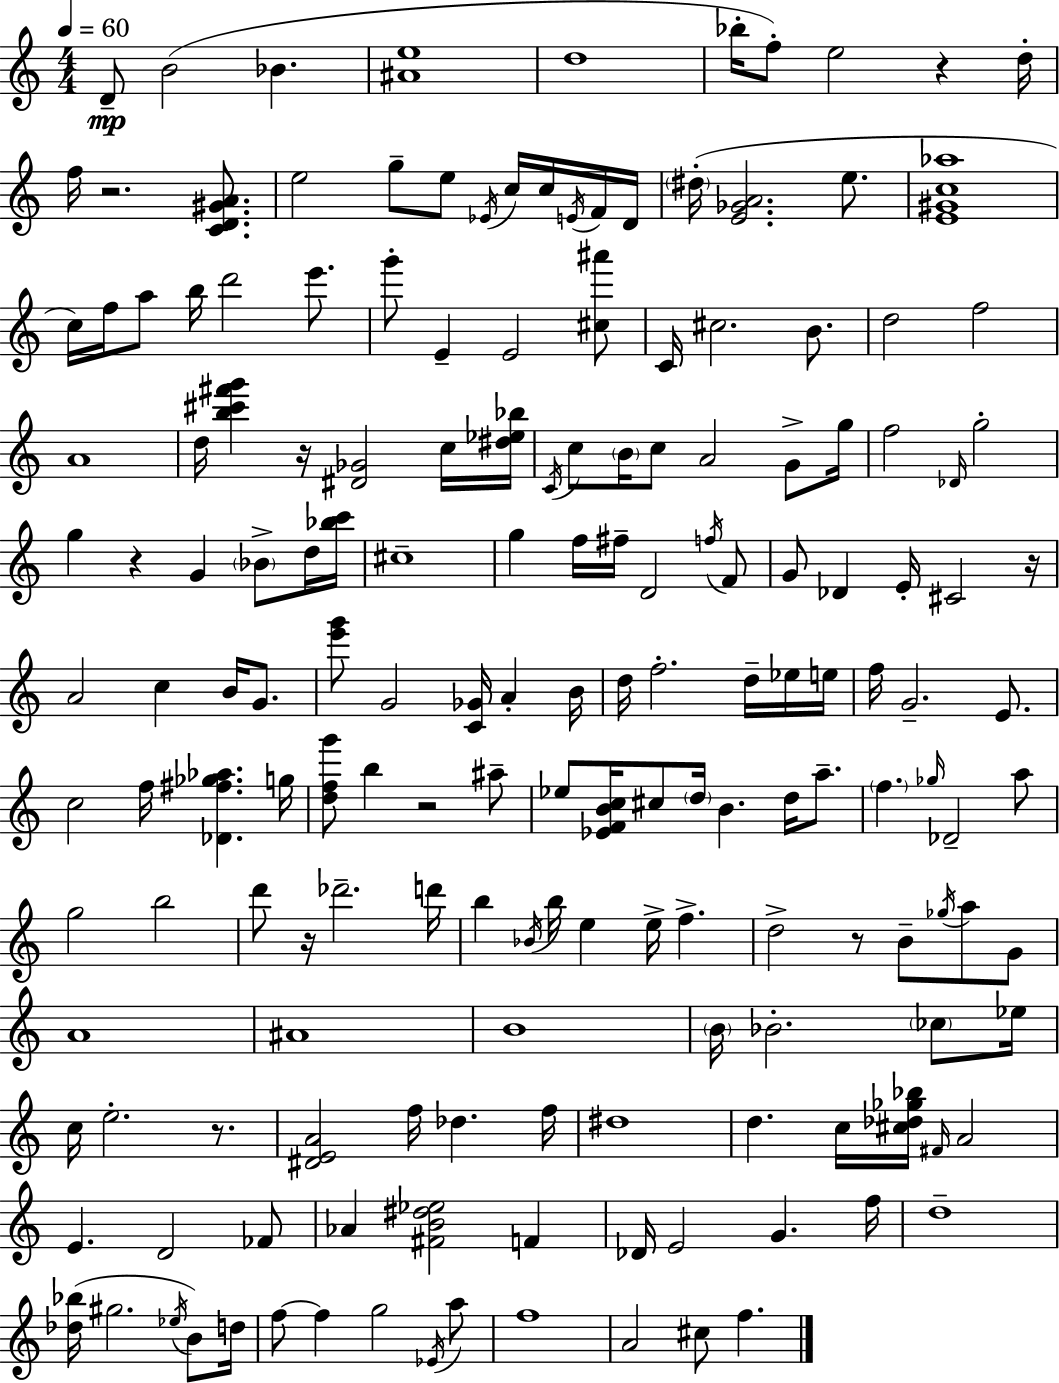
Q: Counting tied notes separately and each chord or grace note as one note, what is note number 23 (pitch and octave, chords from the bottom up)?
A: E5